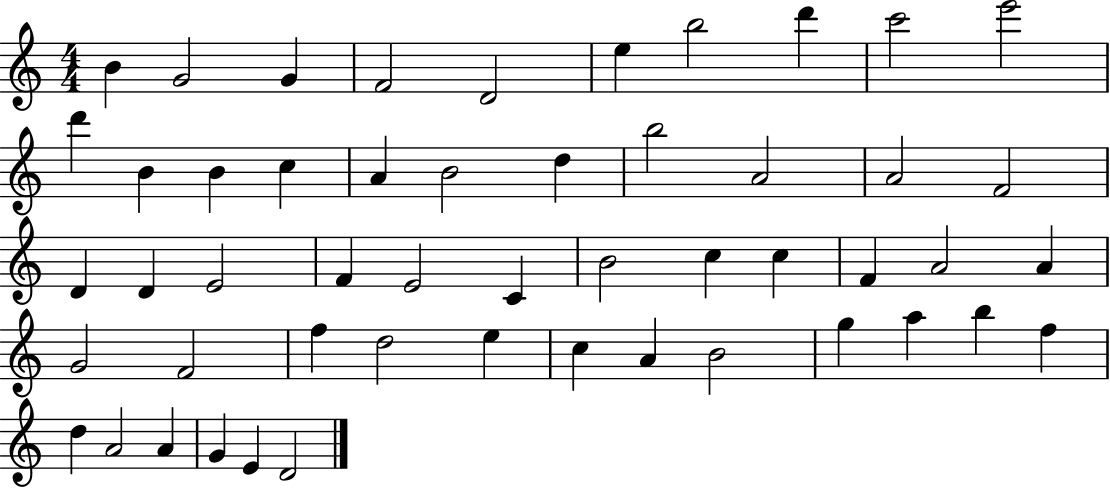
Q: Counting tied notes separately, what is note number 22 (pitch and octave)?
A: D4